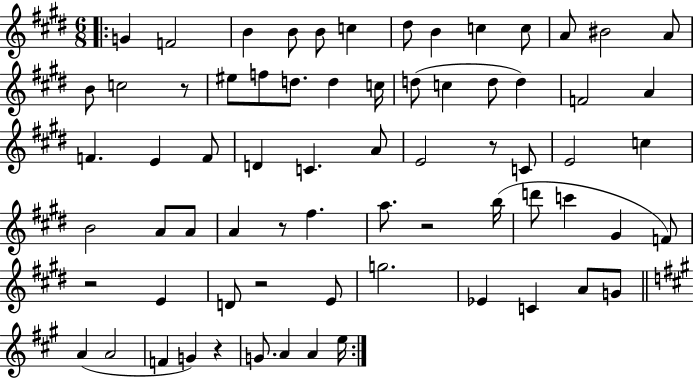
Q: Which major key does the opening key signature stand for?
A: E major